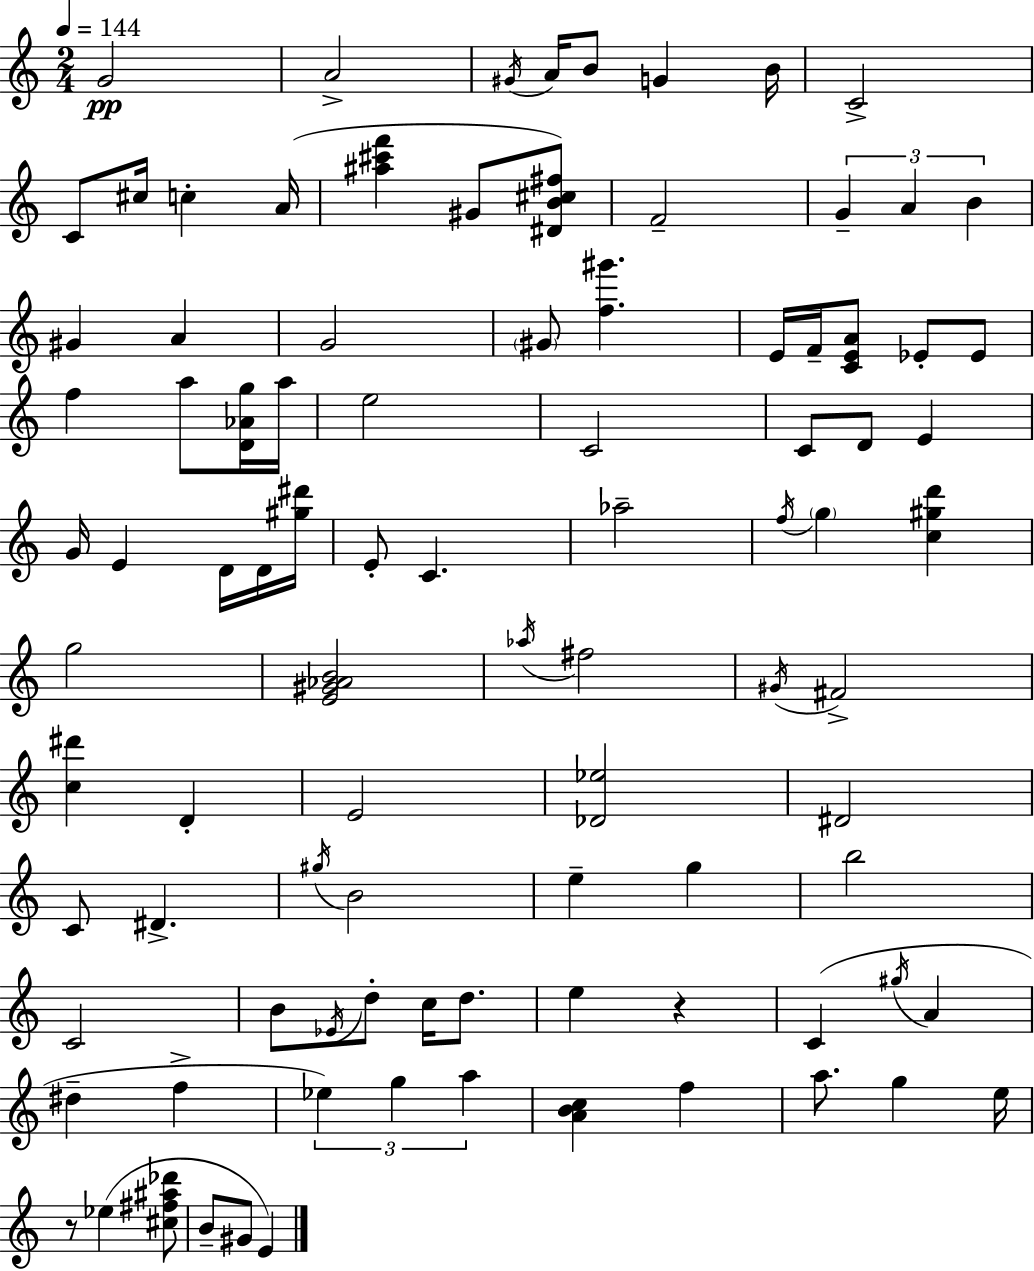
G4/h A4/h {G#4/s} A4/s B4/e G4/q B4/s C4/h C4/e C#5/s C5/q A4/s [A#5,C#6,F6]/q G#4/e [D#4,B4,C#5,F#5]/e F4/h 3(G4/q A4/q B4/q) G#4/q A4/q G4/h G#4/e [F5,G#6]/q. E4/s F4/s [C4,E4,A4]/e Eb4/e Eb4/e F5/q A5/e [D4,Ab4,G5]/s A5/s E5/h C4/h C4/e D4/e E4/q G4/s E4/q D4/s D4/s [G#5,D#6]/s E4/e C4/q. Ab5/h {F5/s} G5/q [C5,G#5,D6]/q G5/h [E4,G#4,Ab4,B4]/h {Ab5/s} F#5/h {G#4/s} F#4/h [C5,D#6]/q D4/q E4/h [Db4,Eb5]/h D#4/h C4/e D#4/q. {G#5/s} B4/h E5/q G5/q B5/h C4/h B4/e {Eb4/s} D5/e C5/s D5/e. E5/q R/q C4/q {G#5/s} A4/q D#5/q F5/q 3(Eb5/q G5/q A5/q) [A4,B4,C5]/q F5/q A5/e. G5/q E5/s R/e Eb5/q [C#5,F#5,A#5,Db6]/e B4/e G#4/e E4/q